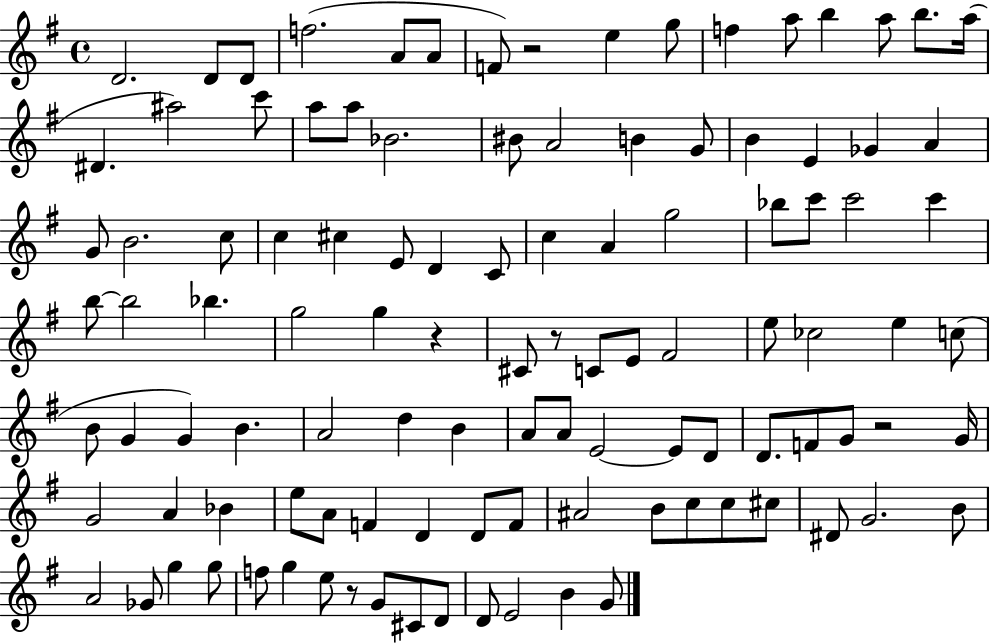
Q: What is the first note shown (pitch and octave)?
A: D4